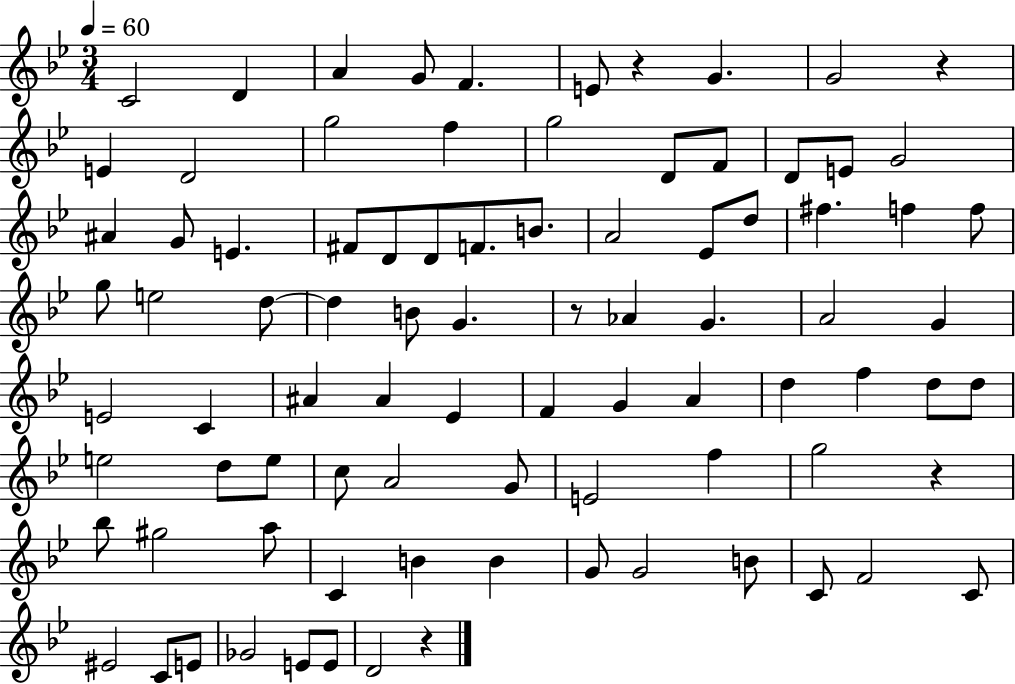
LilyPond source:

{
  \clef treble
  \numericTimeSignature
  \time 3/4
  \key bes \major
  \tempo 4 = 60
  c'2 d'4 | a'4 g'8 f'4. | e'8 r4 g'4. | g'2 r4 | \break e'4 d'2 | g''2 f''4 | g''2 d'8 f'8 | d'8 e'8 g'2 | \break ais'4 g'8 e'4. | fis'8 d'8 d'8 f'8. b'8. | a'2 ees'8 d''8 | fis''4. f''4 f''8 | \break g''8 e''2 d''8~ | d''4 b'8 g'4. | r8 aes'4 g'4. | a'2 g'4 | \break e'2 c'4 | ais'4 ais'4 ees'4 | f'4 g'4 a'4 | d''4 f''4 d''8 d''8 | \break e''2 d''8 e''8 | c''8 a'2 g'8 | e'2 f''4 | g''2 r4 | \break bes''8 gis''2 a''8 | c'4 b'4 b'4 | g'8 g'2 b'8 | c'8 f'2 c'8 | \break eis'2 c'8 e'8 | ges'2 e'8 e'8 | d'2 r4 | \bar "|."
}